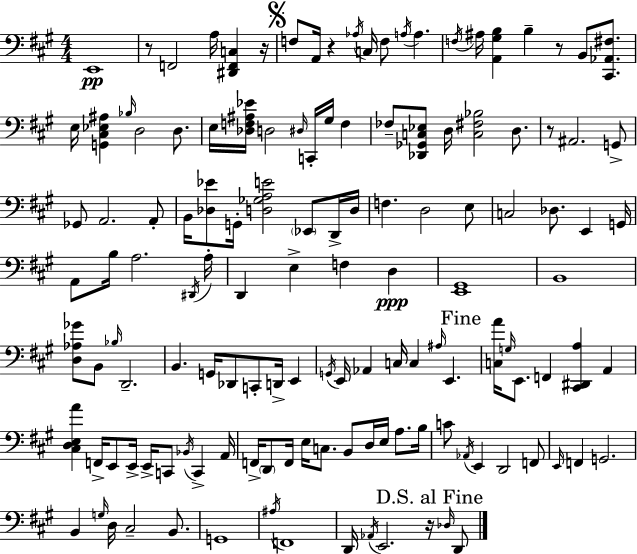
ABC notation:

X:1
T:
M:4/4
L:1/8
K:A clef=bass
!pp!E,,8 | z =F,,4 A,/2 [^D,,=F,,=C,]2 z/2 !segno!| =F, A,,/2 z2 {/_A,/2} =C,/2 =F, {/=A,/2} =A,3 | {/=F,/2} ^A,/2 [=A,,G,B,]2 !tenuto!B,2 z B,, [C,,_A,,^F,]3/2 |
E,/2 [=G,,C,_E,^A,]2 {_B,/2} D,4 D,3/2 | E,/2 [_D,=F,^A,_E]/2 =D,4 {^D,/2} .=C,,/2 G,/2 =F,2 | !tenuto!_F, [_D,,_G,,=C,_E,] =D,/2 [=C,^F,_B,]4 =D,3/2 | z ^A,,6 !accent!=G,, |
_G,, A,,6 .A,, | B,,/2 [_D,_E] .=G,,/2 [=D,_G,A,=E]4 _E,, !accent!=D,,/2 =D,/2 | =F,3 D,4 E, | =C,4 _D,3/2 E,,2 =G,,/2 |
A,, B,/2 A,6 {/^D,,/2} .A,/2 | D,,2 !accent!E,2 =F,2 !ppp!D,2 | [E,,G,,]8 | B,,8 |
[D,_A,_G] B,, {_B,/2} !tenuto!D,,6 | B,,3 =G,,/2 _D,, .=C,, !accent!=D,,/2 E,,2 | {/=G,,/2} E,,/2 _A,,2 =C,/2 =C,2 {^A,/2} E,,3 "^Fine"| [=C,A]/2 {=G,/2} E,,3/2 =F,,2 [^C,,^D,,A,]2 A,,2 |
[C,D,E,A]2 !accent!=F,,/2 E,, !accent!E,,/2 !accent!E,,/2 =C,, {/_B,,/2} !accent!=C,,2 A,,/2 | !accent!=F,,/2 D,, =F,,/2 E,/2 =C,3/2 B,, D,/2 E,/2 A,3/2 B,/2 | =C {/_A,,/2} E,,2 D,,4 =F,, | {E,,/2} =F,,2 =G,,6 |
B,,2 {=G,/2} D,/2 !tenuto!C,4 B,,3/2 | =G,,8 | {/^A,/2} =F,,8 | D,,/2 {/_A,,/2} E,,6 z/2 {_D,/2} =D,, "^D.S. al Fine"|]